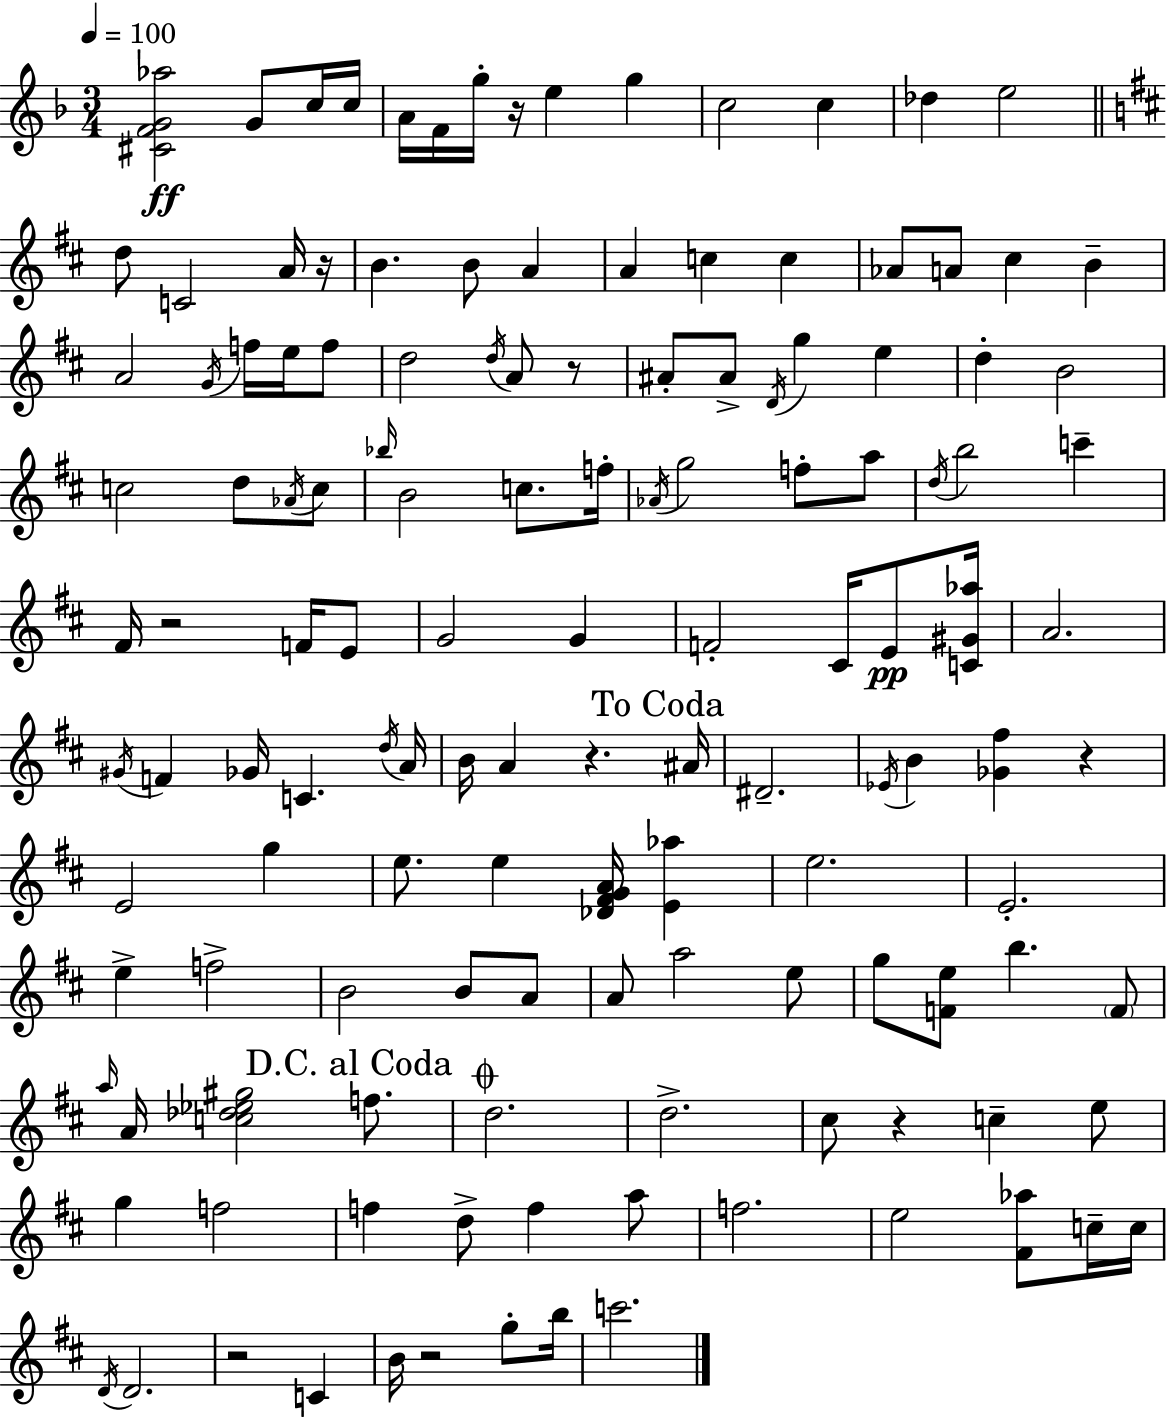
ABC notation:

X:1
T:
M:3/4
L:1/8
Q:1/4=100
K:F
!ff![^CFG_a]4 G =c/2 =c/2 | A/2 F/2 .g/2 z/2 e2 g2 | c4 c2 | _d2 e4 ||
K:D
d =C4 A/2 z/2 | B3 B A2 | A2 =c2 =c2 | _A =A c2 !tenuto!B2 |
A4 {/G/2} =f/2 e/2 =f | d4 {/d/2} A z | .^A !accent!^A {/D/2} g2 e2 | .d2 B4 |
=c4 d {/_A/2} =c | {_b/2} =B4 =c3/2 .=f/2 | {/_A/2} g4 .=f =a | {/d/2} b4 !tenuto!=c'2 |
F/2 z4 =F/2 E | G4 G2 | .=F4 C/2 !pp!E [=C^G_a]/2 | A6 |
{/^G/2} =F2 _G/2 =C3 {/d/2} A/2 | B/2 A2 z3 ^A/2 "^To Coda"| !tenuto!^D6 | {/_E/2} B2 [_Gf]2 z2 |
E4 g2 | e3/2 e2 [_DFGA]/2 [E_a]2 | e6 | .E6 |
!accent!e2 !accent!=f4 | B4 B A | A a4 e | g [=Fe] b3 =F |
{a/2} A/2 [=c_d_e^g]4 =f3/2 "^D.C. al Coda"| !coda!d6 | !accent!d6 | c z2 !tenuto!=c2 e |
g2 =f4 | =f2 !accent!d =f2 a | =f6 | e4 [F_a] !tenuto!=c/2 =c/2 |
{/D/2} D6 | z4 =C2 | B/2 z4 .g b/2 | =c'6 |]